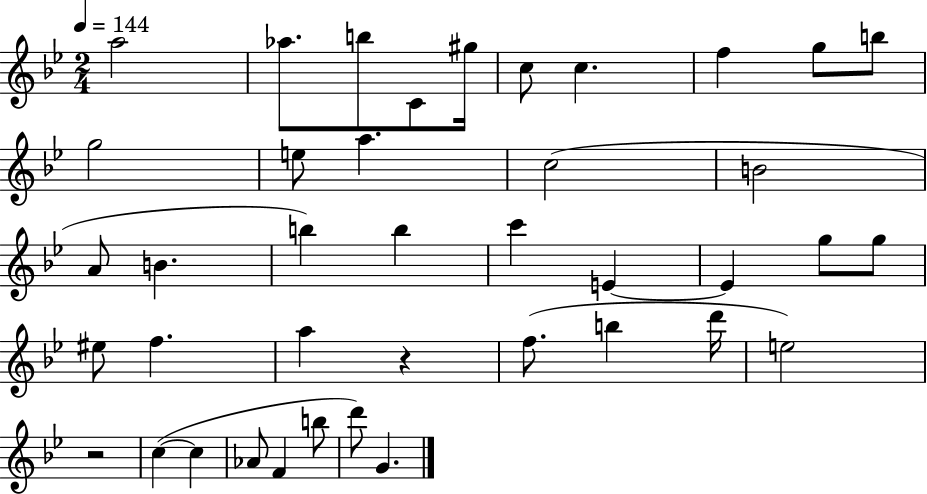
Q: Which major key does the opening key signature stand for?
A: Bb major